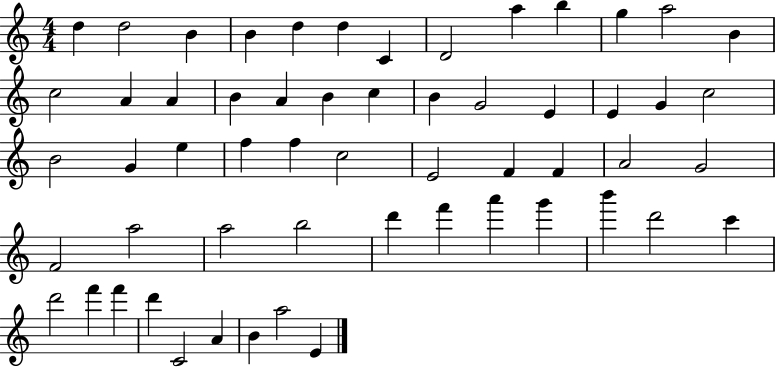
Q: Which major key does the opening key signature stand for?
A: C major